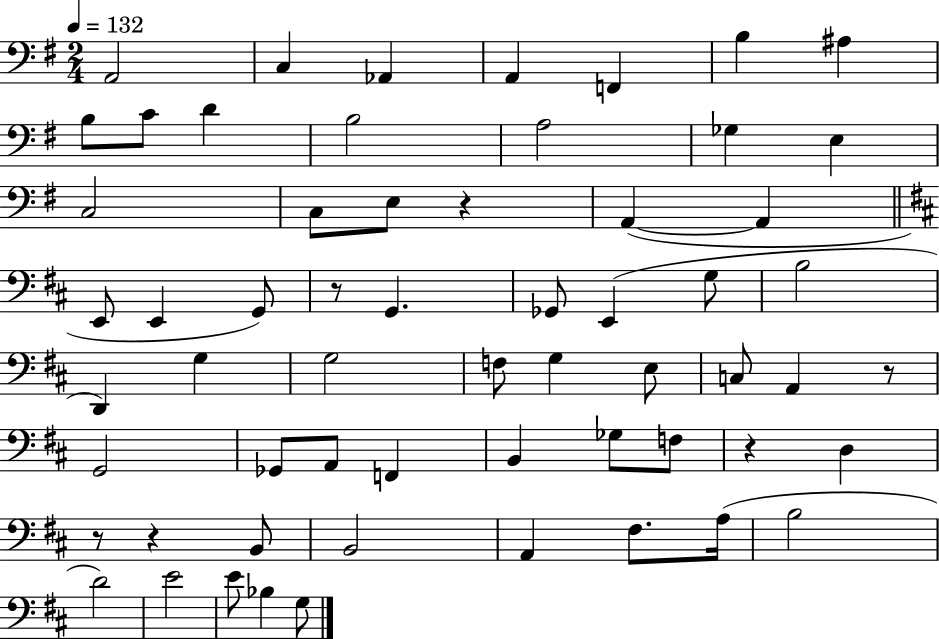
{
  \clef bass
  \numericTimeSignature
  \time 2/4
  \key g \major
  \tempo 4 = 132
  a,2 | c4 aes,4 | a,4 f,4 | b4 ais4 | \break b8 c'8 d'4 | b2 | a2 | ges4 e4 | \break c2 | c8 e8 r4 | a,4~( a,4 | \bar "||" \break \key d \major e,8 e,4 g,8) | r8 g,4. | ges,8 e,4( g8 | b2 | \break d,4) g4 | g2 | f8 g4 e8 | c8 a,4 r8 | \break g,2 | ges,8 a,8 f,4 | b,4 ges8 f8 | r4 d4 | \break r8 r4 b,8 | b,2 | a,4 fis8. a16( | b2 | \break d'2) | e'2 | e'8 bes4 g8 | \bar "|."
}